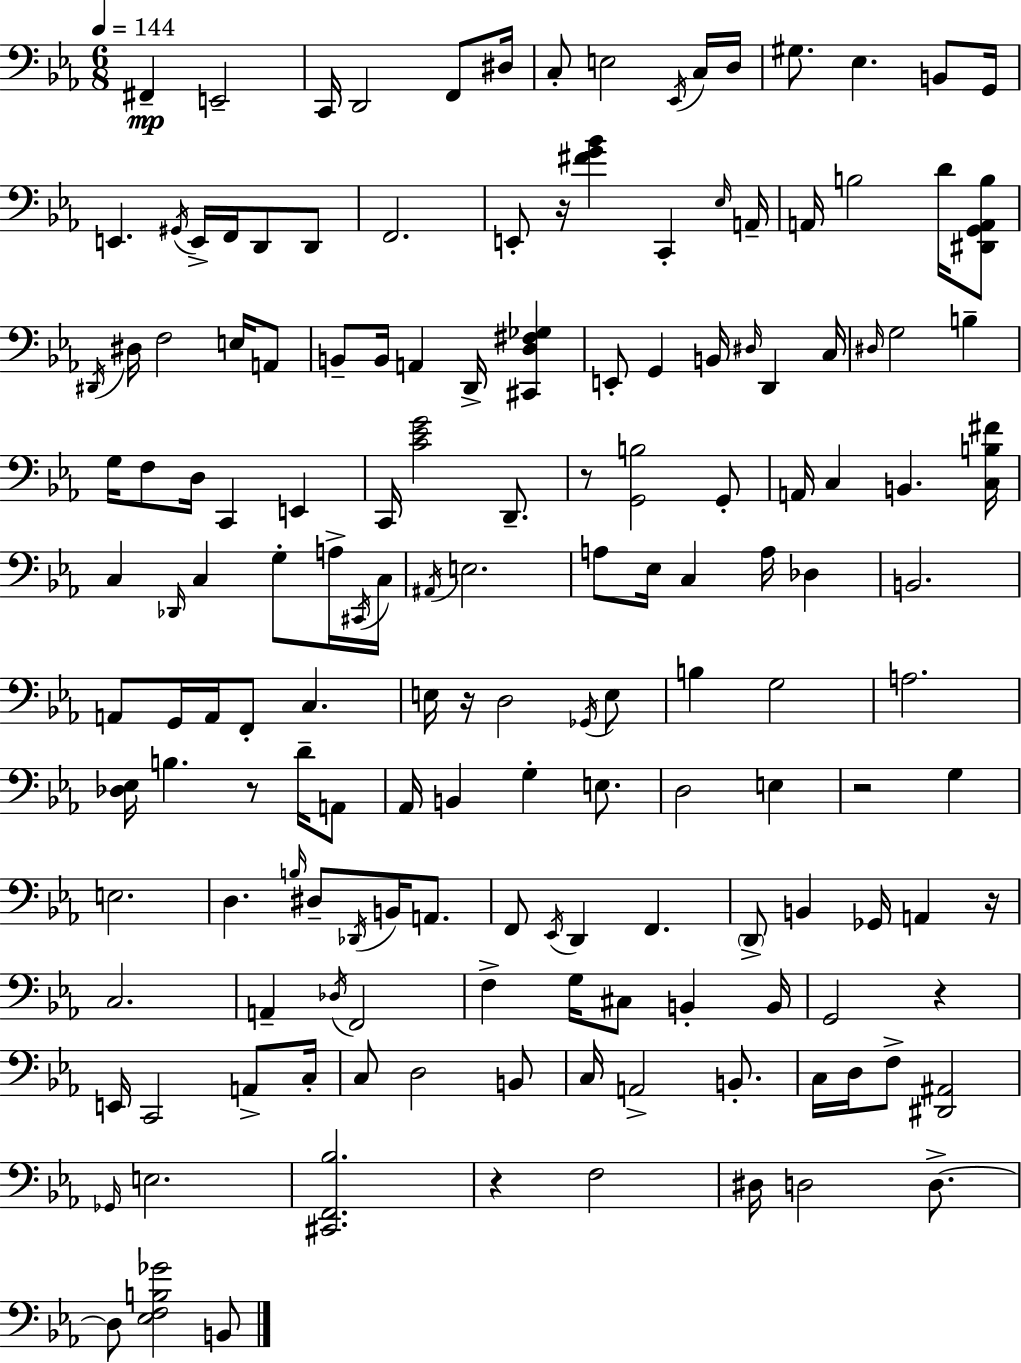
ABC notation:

X:1
T:
M:6/8
L:1/8
Q:1/4=144
K:Cm clef=bass
!mp!!tenuto!^F,,2 !tenuto!=E,,4 | C,,/2 D,,4 F,, ^D,/2 | .C, =E,4 {/_E,,/2} C,/2 D,/2 | ^G,3/2 E,3 =B,, =G,,/2 |
=E,,3 {/^G,,/2} !accent!=E,,/2 F,,/2 D,, D,, | F,,6 | .=E,, z/2 [^FGB]2 .C,,2 {_E,/2} !tenuto!=A,,/2 | =A,,/2 =B,4 D/2 [^D,,G,,=A,,=B,] |
{/^D,,/2} ^D,/2 F,4 =E,/2 =A,, | !tenuto!=B,, =B,,/2 =A,,2 !accent!D,,/2 [^C,,D,^F,_G,]2 | .=E,, G,,2 =B,,/2 {^D,/2} =D,,2 C,/2 | {^D,/2} G,4 !tenuto!=B,2 |
G,/2 F, D,/2 C,,2 =E,,2 | C,,/2 [CEG]4 !tenuto!D,,3/2 | z [G,,=B,]4 .G,, | =A,,/2 C,2 =B,,3 [C,=B,^F]/2 |
C,2 {_D,,/2} C,2 .G, !accent!=A,/2 {/^C,,/2} =C,/2 | {/^A,,/2} =E,6 | =A, E,/2 C,2 =A,/2 _D,2 | =B,,6 |
=A,, G,,/2 =A,,/2 .F,, C,3 | =E,/2 z/2 D,4 {/_G,,/2} =E, | =B,2 G,4 | =A,6 |
[_D,E,]/2 =B,3 z !tenuto!=D/2 =A,, | A,,/2 =B,,2 .G,2 =E,3/2 | D,4 =E,2 | z4 G,2 |
=E,6 | D,3 {=B,/2} !tenuto!^D, {/_D,,/2} =B,,/2 =A,,3/2 | F,, {/E,,/2} D,,2 F,,3 | !accent!D,, =B,,2 _G,,/2 =A,,2 z/2 |
C,6 | !tenuto!=A,,2 {/_D,/2} F,,4 | !accent!F,2 G,/2 ^C, .=B,,2 =B,,/2 | G,,4 z2 |
=E,,/2 C,,4 !accent!=A,, .C,/2 | C, D,4 =B,, | C,/2 !accent!=A,,4 .=B,,3/2 | C,/2 D,/2 !accent!F, [^D,,^A,,]4 |
{_G,,/2} =E,6 | [^C,,F,,B,]6 | z2 F,4 | ^D,/2 =D,4 !accent!=D,3/2- |
D, [E,F,=B,_G]4 =B,, |]